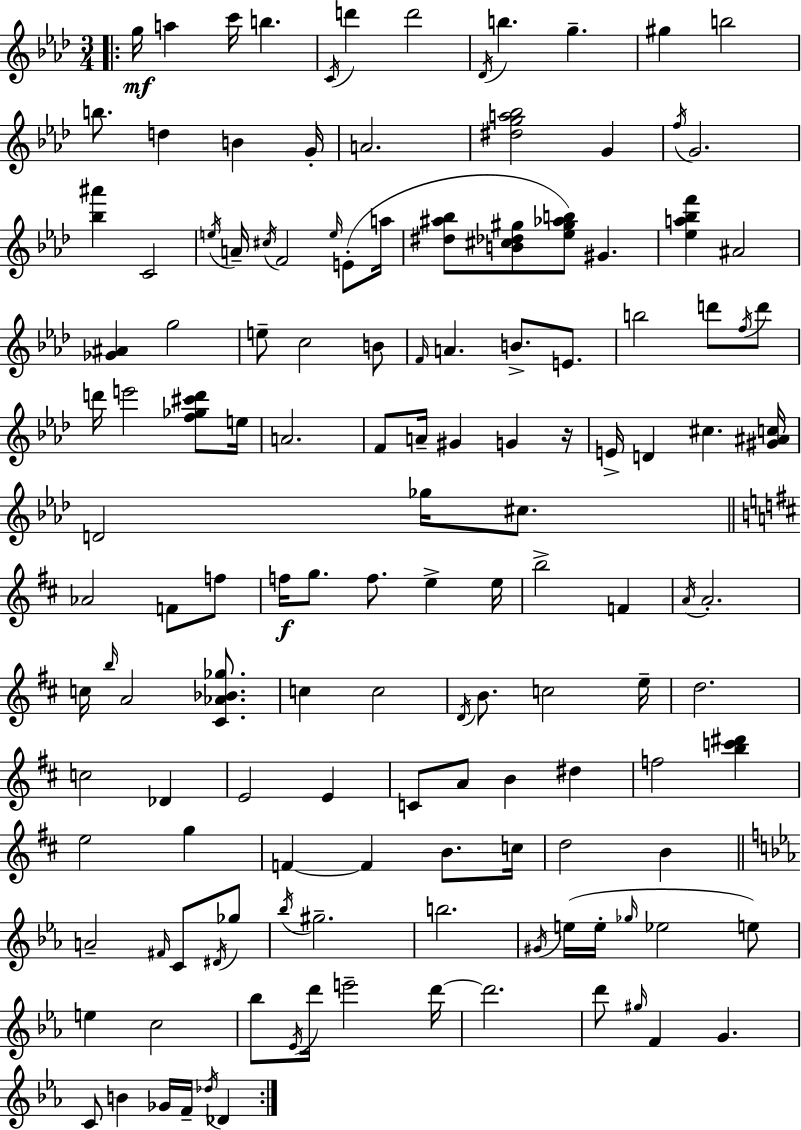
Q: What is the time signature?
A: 3/4